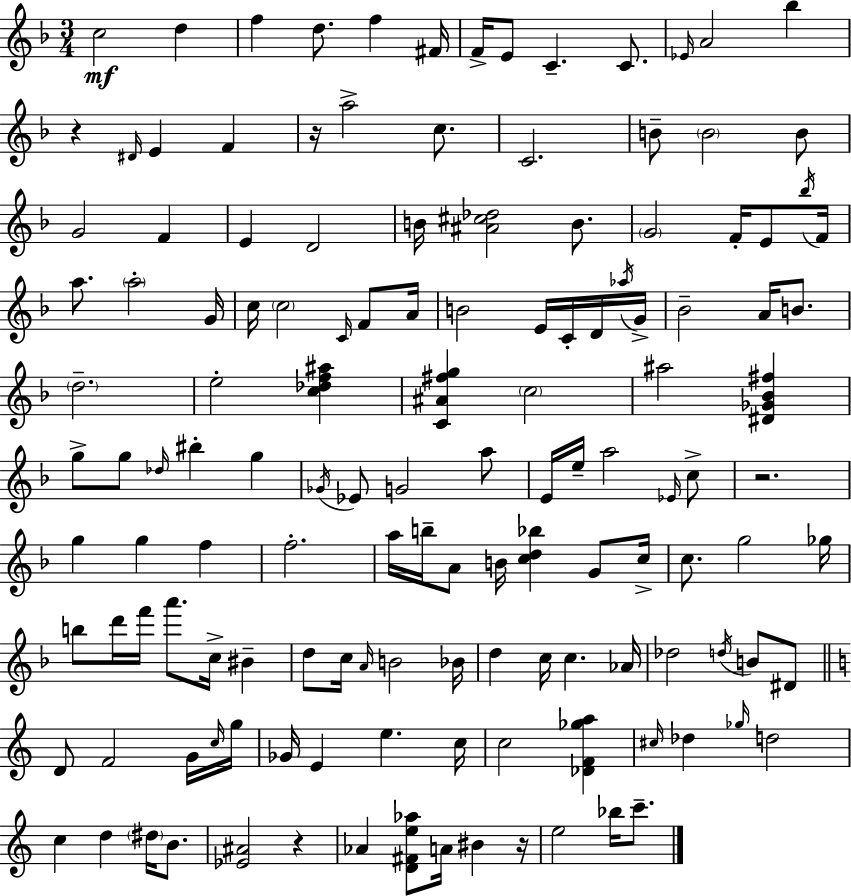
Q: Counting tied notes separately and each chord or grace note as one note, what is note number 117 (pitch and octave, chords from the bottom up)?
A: C#5